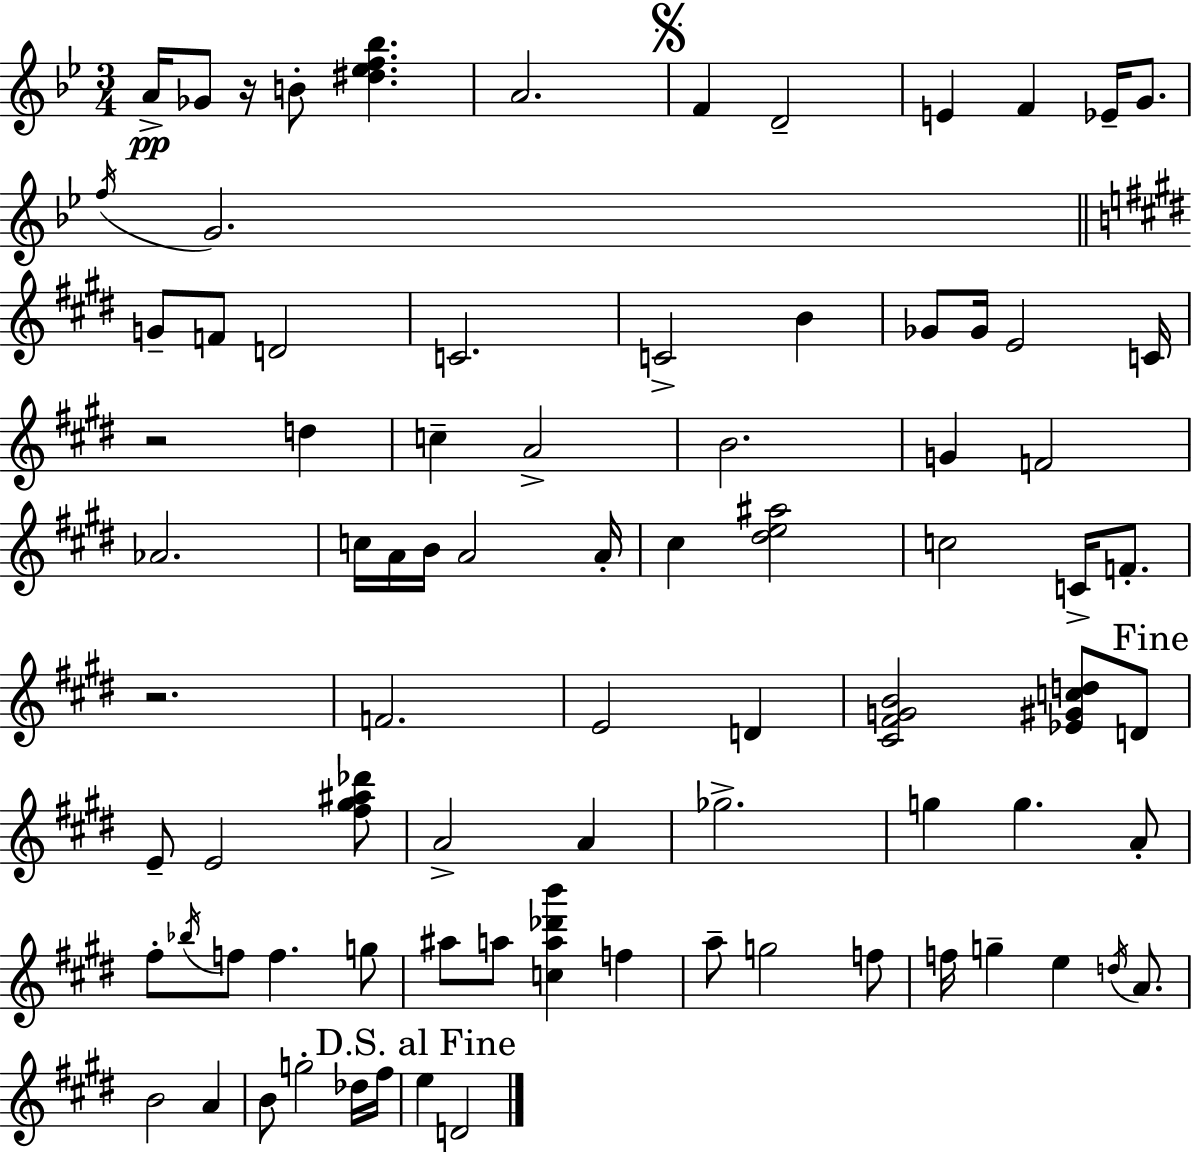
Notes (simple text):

A4/s Gb4/e R/s B4/e [D#5,Eb5,F5,Bb5]/q. A4/h. F4/q D4/h E4/q F4/q Eb4/s G4/e. {F5/s} G4/h. G4/e F4/e D4/h C4/h. C4/h B4/q Gb4/e Gb4/s E4/h C4/s R/h D5/q C5/q A4/h B4/h. G4/q F4/h Ab4/h. C5/s A4/s B4/s A4/h A4/s C#5/q [D#5,E5,A#5]/h C5/h C4/s F4/e. R/h. F4/h. E4/h D4/q [C#4,F#4,G4,B4]/h [Eb4,G#4,C5,D5]/e D4/e E4/e E4/h [F#5,G#5,A#5,Db6]/e A4/h A4/q Gb5/h. G5/q G5/q. A4/e F#5/e {Bb5/s} F5/e F5/q. G5/e A#5/e A5/e [C5,A5,Db6,B6]/q F5/q A5/e G5/h F5/e F5/s G5/q E5/q {D5/s} A4/e. B4/h A4/q B4/e G5/h Db5/s F#5/s E5/q D4/h